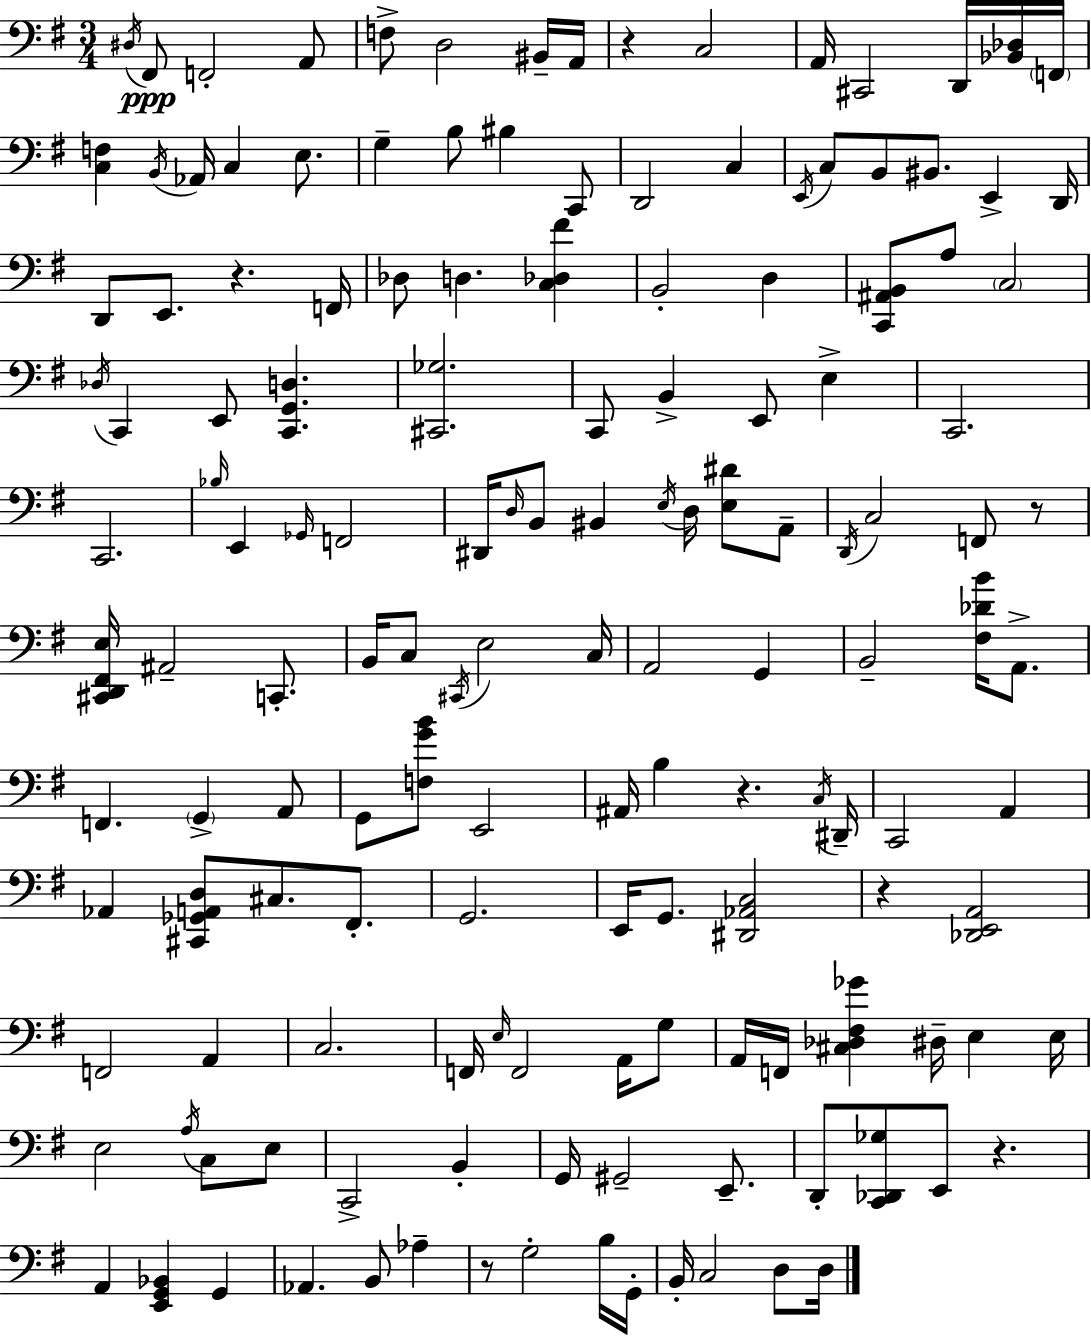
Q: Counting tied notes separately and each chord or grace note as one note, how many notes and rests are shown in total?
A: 148